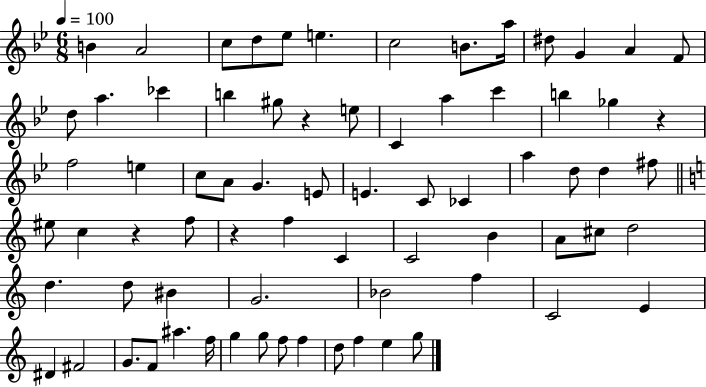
{
  \clef treble
  \numericTimeSignature
  \time 6/8
  \key bes \major
  \tempo 4 = 100
  b'4 a'2 | c''8 d''8 ees''8 e''4. | c''2 b'8. a''16 | dis''8 g'4 a'4 f'8 | \break d''8 a''4. ces'''4 | b''4 gis''8 r4 e''8 | c'4 a''4 c'''4 | b''4 ges''4 r4 | \break f''2 e''4 | c''8 a'8 g'4. e'8 | e'4. c'8 ces'4 | a''4 d''8 d''4 fis''8 | \break \bar "||" \break \key c \major eis''8 c''4 r4 f''8 | r4 f''4 c'4 | c'2 b'4 | a'8 cis''8 d''2 | \break d''4. d''8 bis'4 | g'2. | bes'2 f''4 | c'2 e'4 | \break dis'4 fis'2 | g'8. f'8 ais''4. f''16 | g''4 g''8 f''8 f''4 | d''8 f''4 e''4 g''8 | \break \bar "|."
}